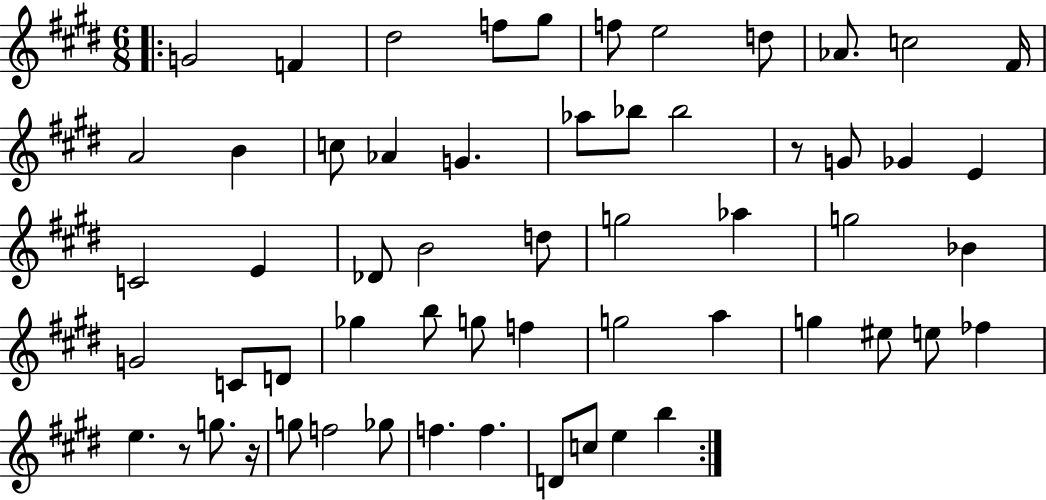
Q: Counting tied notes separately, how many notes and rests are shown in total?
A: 58